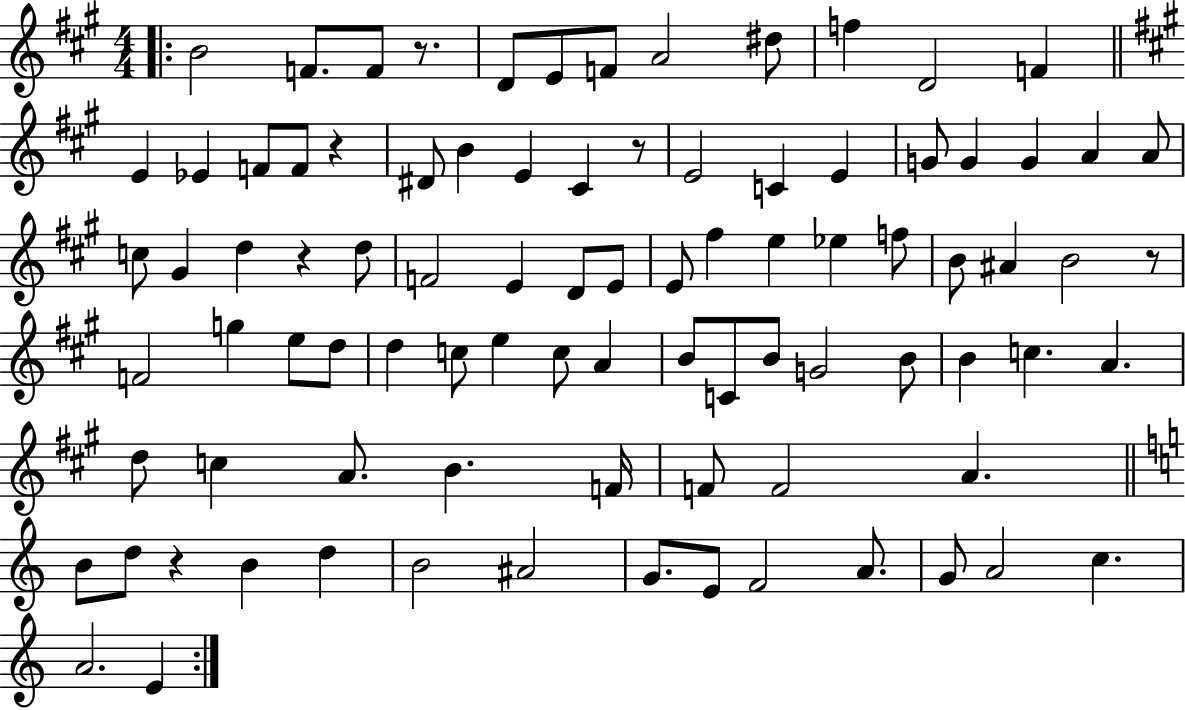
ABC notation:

X:1
T:
M:4/4
L:1/8
K:A
|: B4 =F3/2 =F z3/2 | D E =F A4 ^d | =f2 D4 =F2 ||
K:A
E2 _E2 =F =F z2 | ^D B2 E2 C2 z | E4 =C2 E2 | =G =G2 =G2 A2 A |
=c G2 d2 z2 d | =F4 E2 D E | E f2 e2 _e2 =f | B ^A2 B4 z |
=F4 =g2 e d | d2 =c e2 =c A2 | B =C B =G4 B | B2 =c3 A3 |
d =c2 A3/2 B3 =F/2 | =F =F4 A3 ||
K:Am
B d z2 B2 d2 | B4 ^A4 | G3/2 E F4 A3/2 | G A4 c3 |
A6 E2 :|